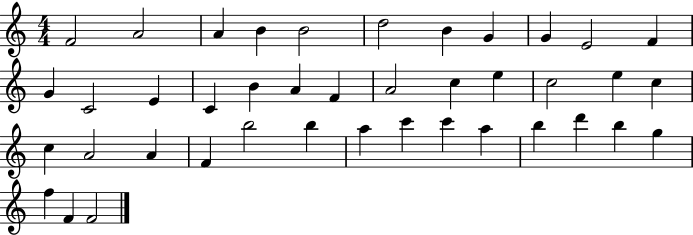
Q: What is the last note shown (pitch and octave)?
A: F4